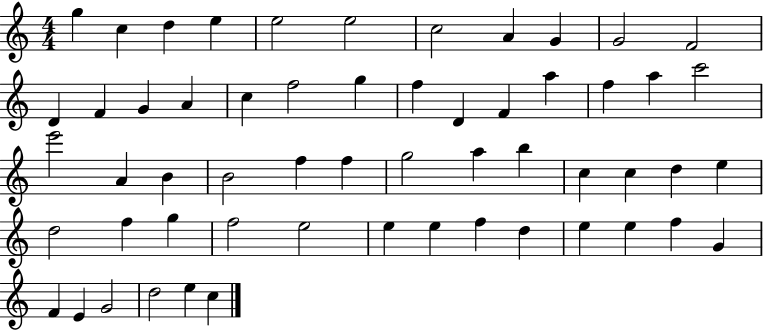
G5/q C5/q D5/q E5/q E5/h E5/h C5/h A4/q G4/q G4/h F4/h D4/q F4/q G4/q A4/q C5/q F5/h G5/q F5/q D4/q F4/q A5/q F5/q A5/q C6/h E6/h A4/q B4/q B4/h F5/q F5/q G5/h A5/q B5/q C5/q C5/q D5/q E5/q D5/h F5/q G5/q F5/h E5/h E5/q E5/q F5/q D5/q E5/q E5/q F5/q G4/q F4/q E4/q G4/h D5/h E5/q C5/q